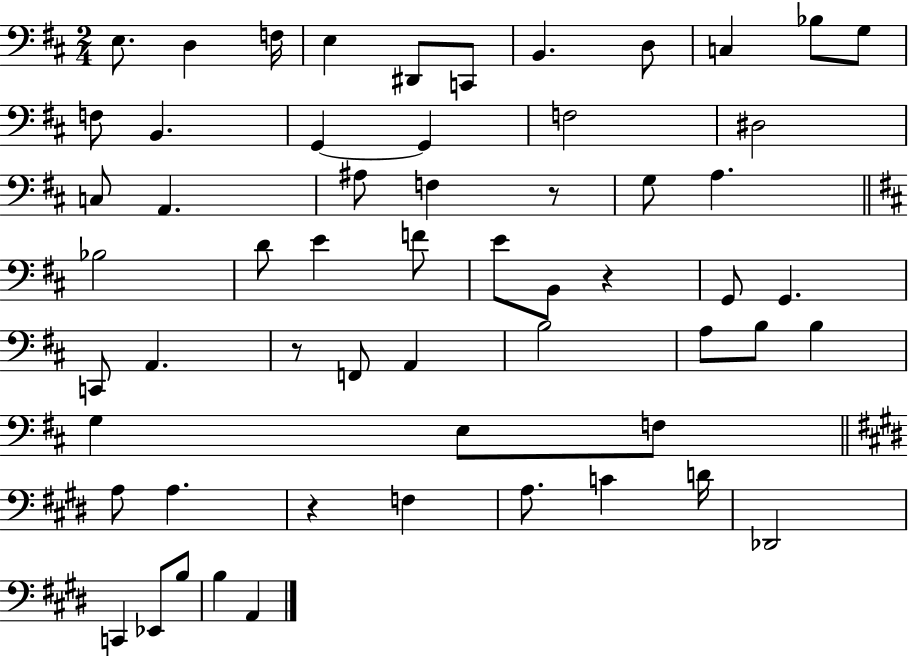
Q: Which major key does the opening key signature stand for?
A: D major